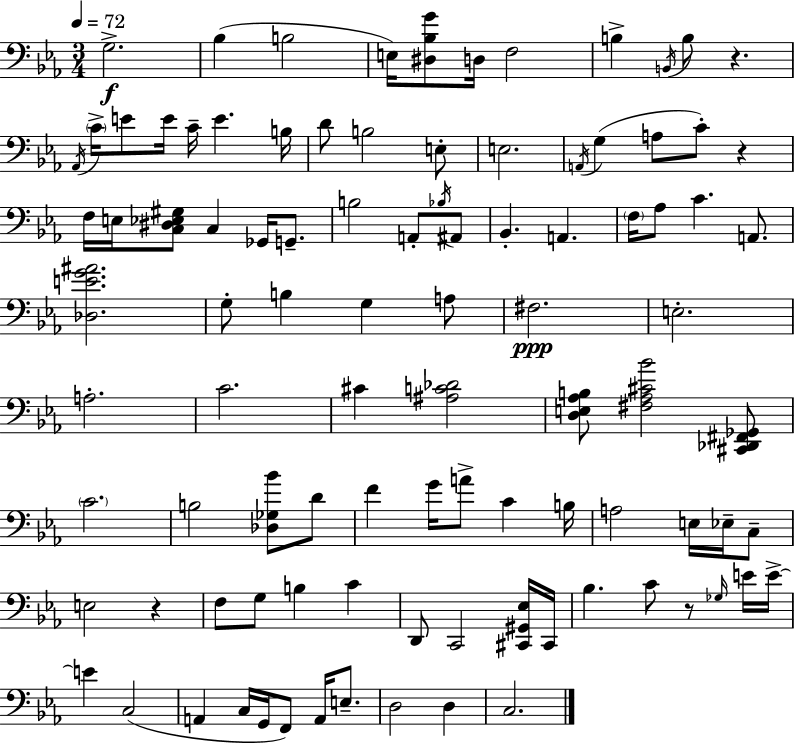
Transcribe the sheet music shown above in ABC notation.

X:1
T:
M:3/4
L:1/8
Q:1/4=72
K:Cm clef=bass
!f!!accent!G,6 | (B,2 =B,4 | =E,/2) [^D,B,G] =D,/2 F,4 | !accent!=B,2 {/=B,,/2} =B, z3 |
{/A,,/2} !accent!C/2 =E =E/2 !tenuto!C/2 =E3 =B,/2 | D =B,4 .=E, | =E,6 | {/=A,,/2} (G,2 =A, .C) z2 |
F,/2 =E,/2 [C,^D,_E,^G,] C,2 _G,,/2 !tenuto!=G,,3/2 | =B,4 .=A,, {/_B,/2} ^A,, | .B,,3 =A,,3 | F,/2 A, C3 =A,,3/2 |
[_D,=EG^A]6 | .G, =B,2 G,2 =A, | !ppp!^F,6 | .=E,6 |
.=A,6 | C6 | ^C2 [^A,=C_D]4 | [D,=E,A,=B,] [^F,A,^C_B]4 [^C,,_D,,^F,,_G,,] |
C6 | =B,4 [_D,_G,_B] =D | F2 G/2 !accent!=A C2 =B,/2 | =A,4 =E,/2 !tenuto!_E,/2 !tenuto!C, |
=E,4 z2 | F, G, =B,2 C2 | D,, C,,4 [^C,,^G,,E,]/2 ^C,,/2 | B,3 C z {_G,/2} =E/2 !accent!=E/2- |
=E2 (C,4 | =A,,2 C,/2 G,,/2 F,,) =A,,/2 !tenuto!=E,3/2 | D,4 D,2 | C,6 |]